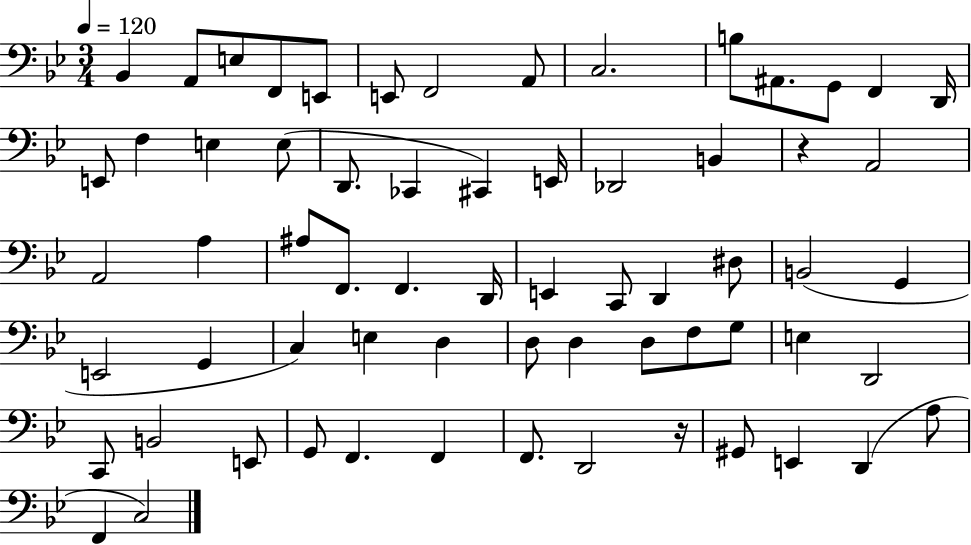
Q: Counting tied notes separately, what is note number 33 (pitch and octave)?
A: C2